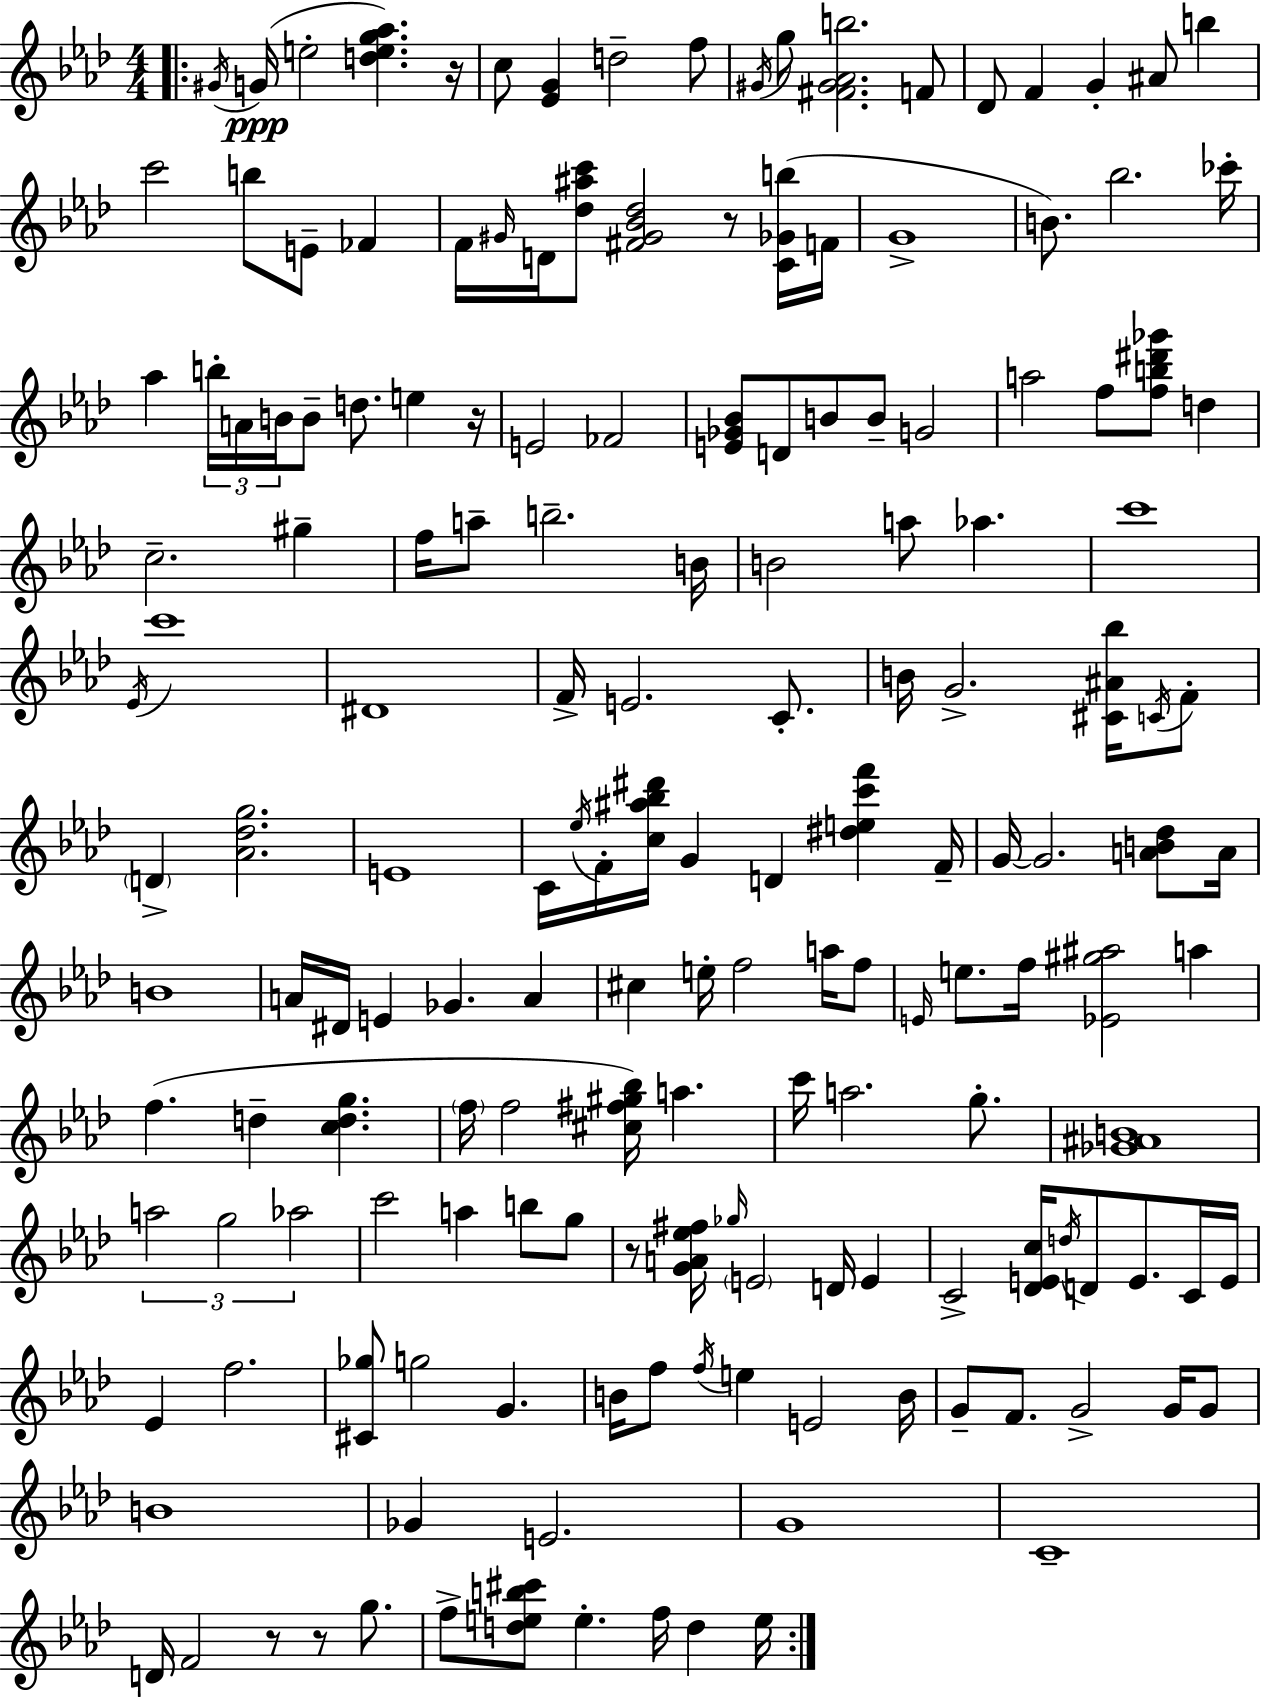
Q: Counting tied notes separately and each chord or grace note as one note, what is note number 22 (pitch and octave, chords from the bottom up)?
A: F4